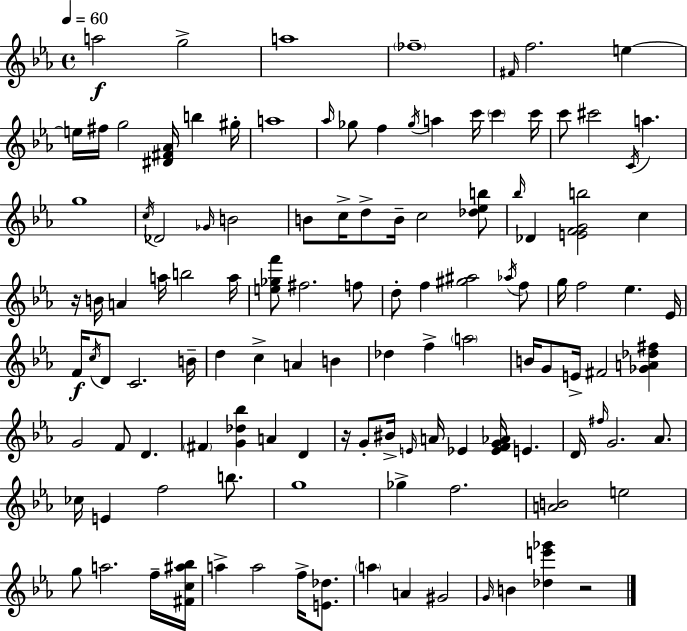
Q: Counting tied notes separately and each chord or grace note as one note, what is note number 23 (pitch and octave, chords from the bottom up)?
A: C6